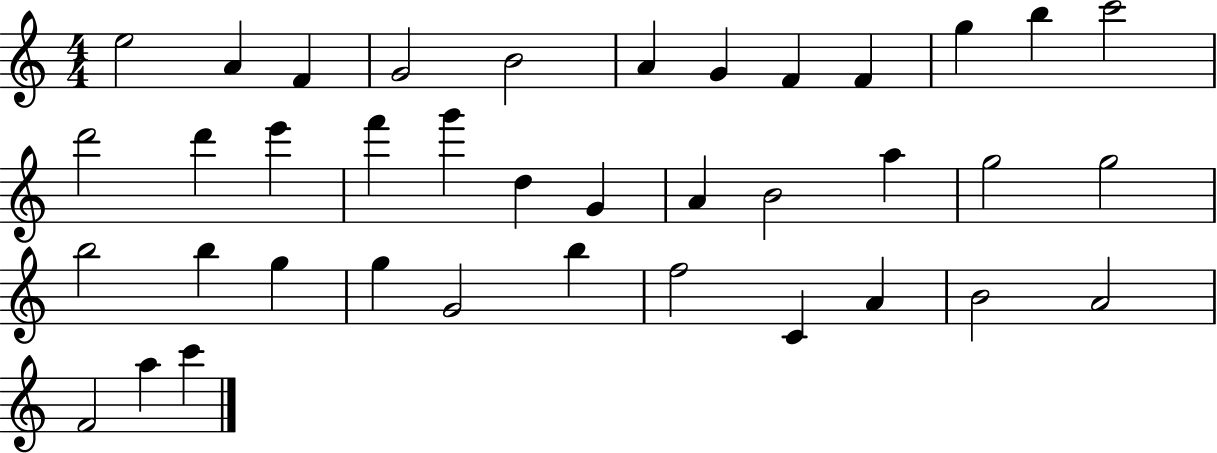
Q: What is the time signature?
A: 4/4